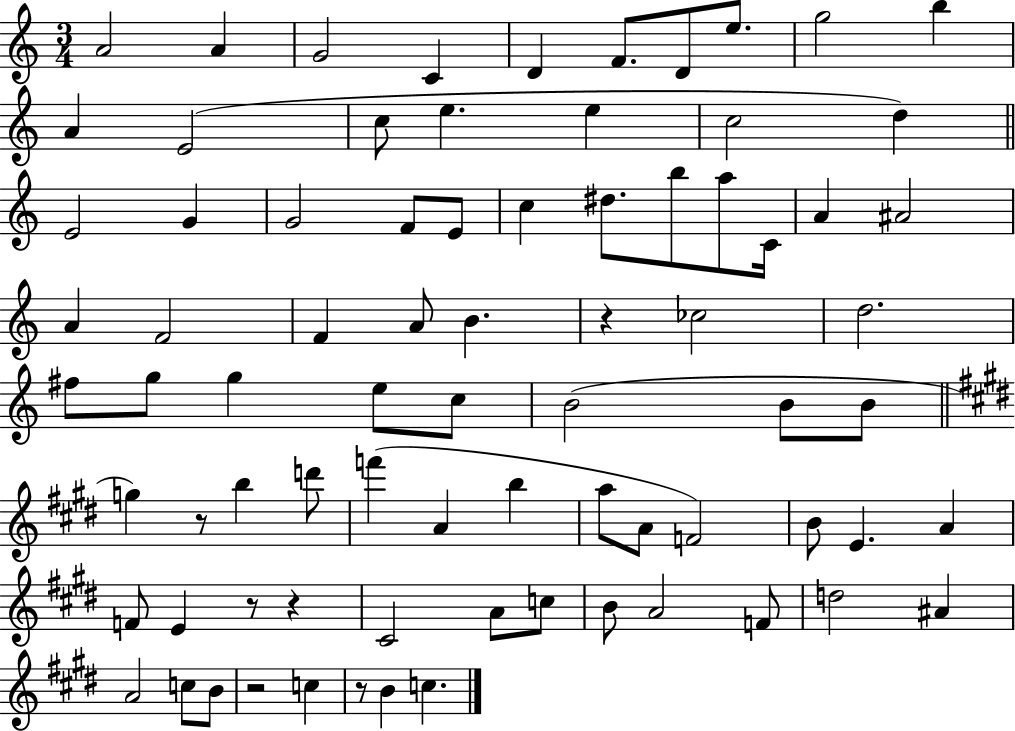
X:1
T:
M:3/4
L:1/8
K:C
A4 A2 | G4 C2 | D2 F3/2 D e3/2 | g4 b2 |
A2 (E4 | c e3 e2 | c4 d2) ||
K:C
E4 G2 | G4 F E | c2 ^d3/2 b a C/2 | A2 ^A4 |
A2 F4 | F2 A B3 | z2 _c4 | d6 |
^f g g2 e c | (B4 B B ||
K:E
=g2) z b2 =d' | (=f'2 A2 b2 | a A =F4) | B E3 A2 |
=F E2 z z2 | C4 A =c | B A4 =F | =d4 ^A2 |
A4 =c B | z4 =c2 | z B2 =c3 |]